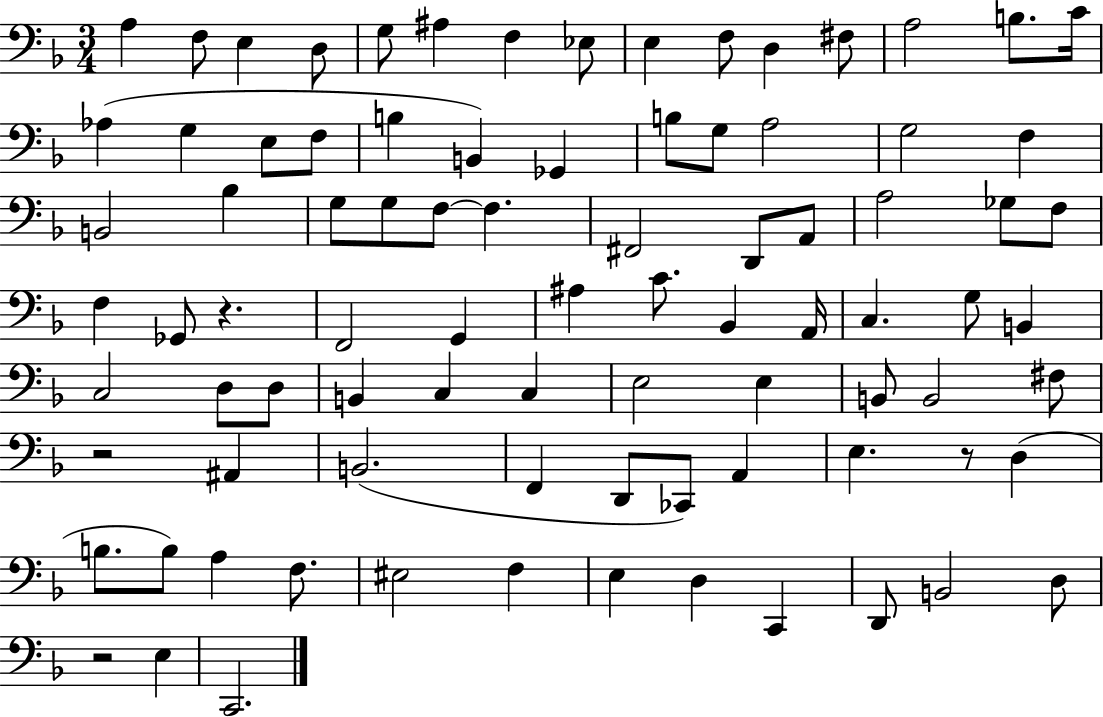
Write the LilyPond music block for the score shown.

{
  \clef bass
  \numericTimeSignature
  \time 3/4
  \key f \major
  a4 f8 e4 d8 | g8 ais4 f4 ees8 | e4 f8 d4 fis8 | a2 b8. c'16 | \break aes4( g4 e8 f8 | b4 b,4) ges,4 | b8 g8 a2 | g2 f4 | \break b,2 bes4 | g8 g8 f8~ f4. | fis,2 d,8 a,8 | a2 ges8 f8 | \break f4 ges,8 r4. | f,2 g,4 | ais4 c'8. bes,4 a,16 | c4. g8 b,4 | \break c2 d8 d8 | b,4 c4 c4 | e2 e4 | b,8 b,2 fis8 | \break r2 ais,4 | b,2.( | f,4 d,8 ces,8) a,4 | e4. r8 d4( | \break b8. b8) a4 f8. | eis2 f4 | e4 d4 c,4 | d,8 b,2 d8 | \break r2 e4 | c,2. | \bar "|."
}